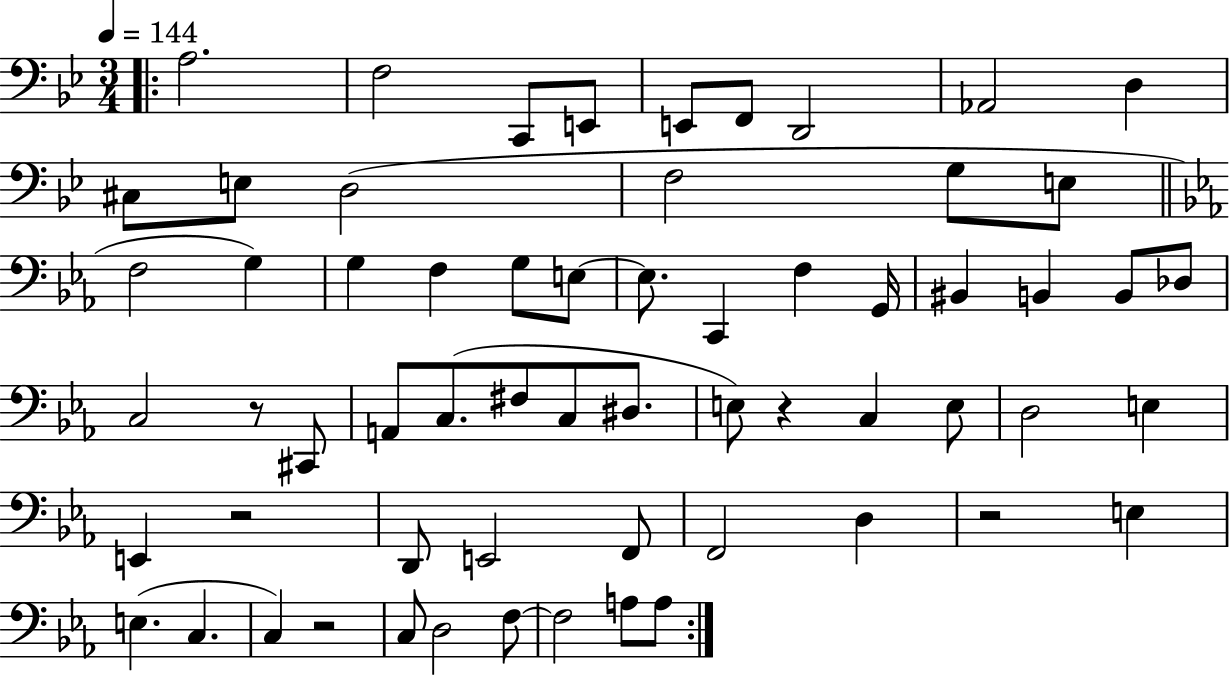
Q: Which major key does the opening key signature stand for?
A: Bb major